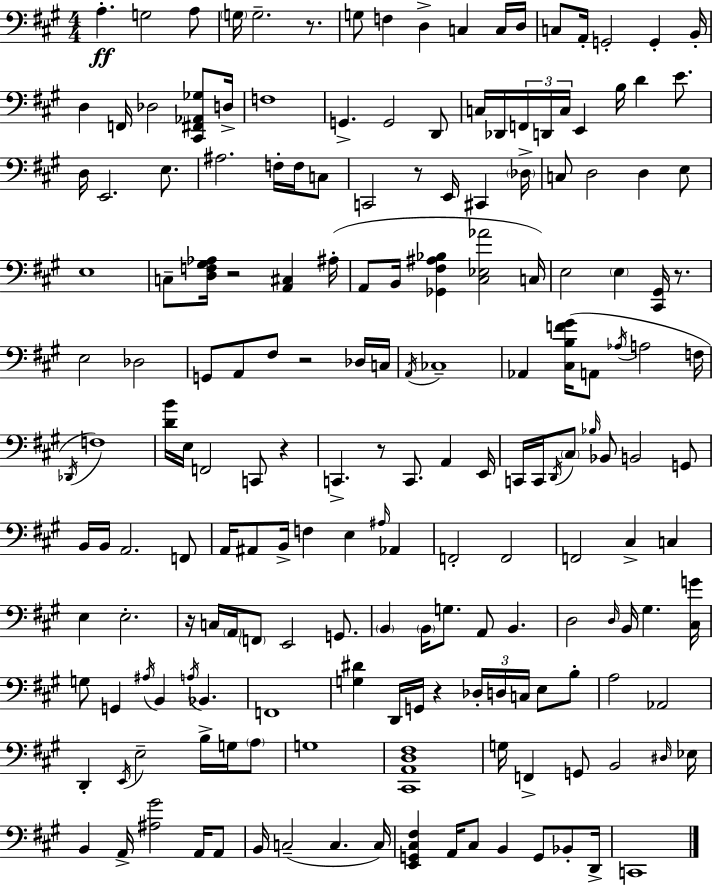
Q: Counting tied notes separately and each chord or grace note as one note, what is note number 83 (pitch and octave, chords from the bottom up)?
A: C2